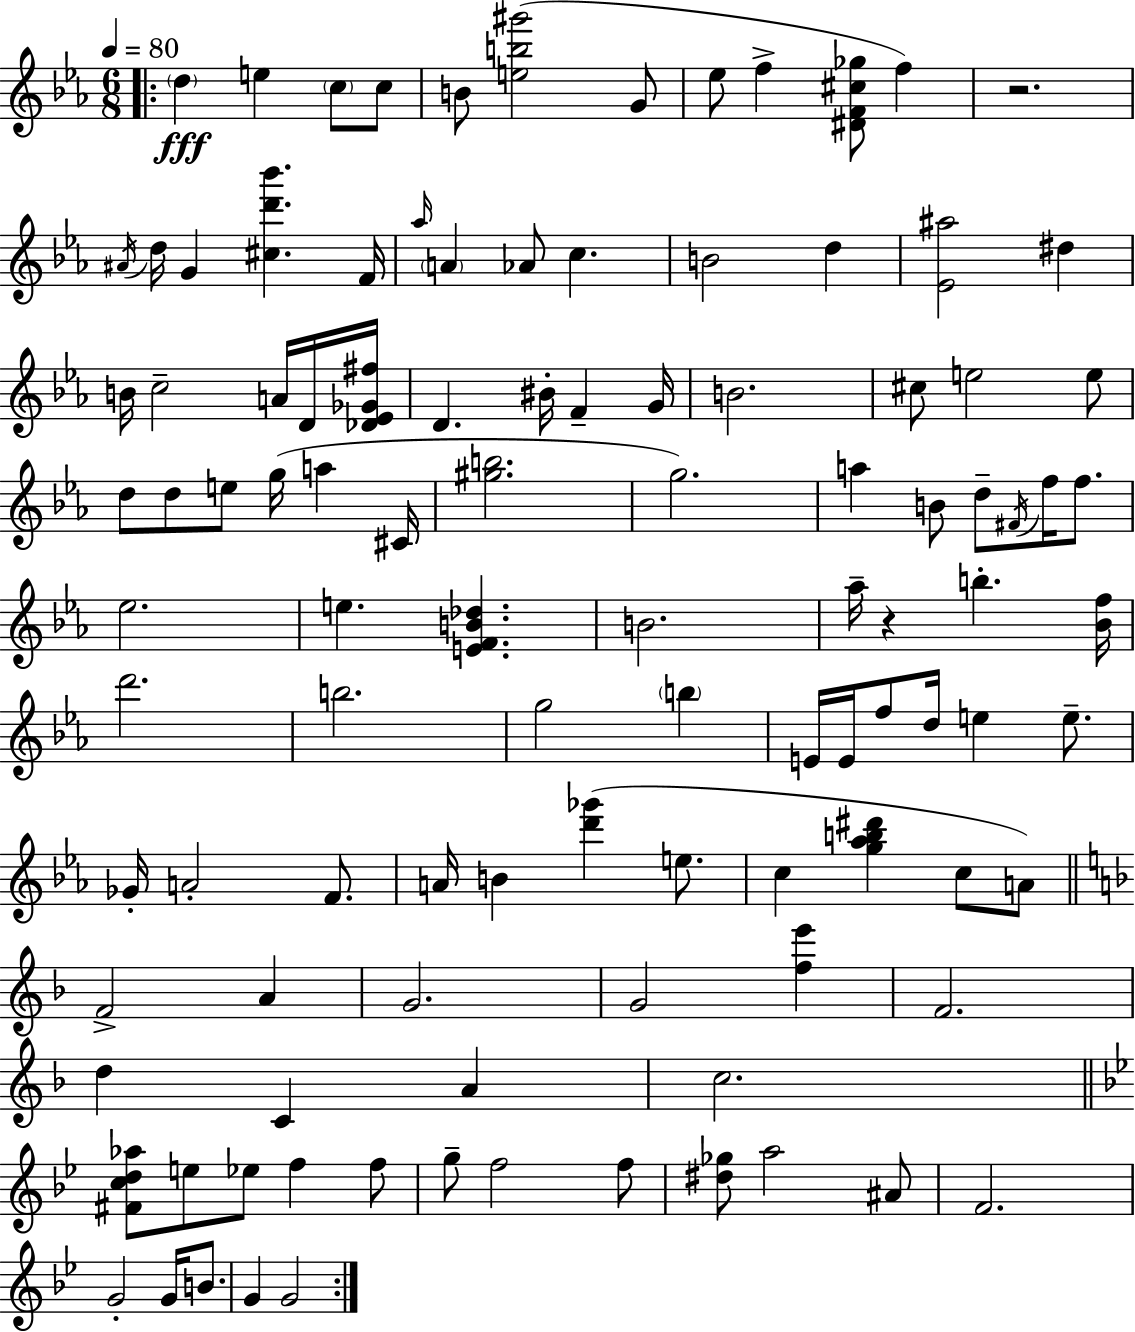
D5/q E5/q C5/e C5/e B4/e [E5,B5,G#6]/h G4/e Eb5/e F5/q [D#4,F4,C#5,Gb5]/e F5/q R/h. {A#4/s} D5/s G4/q [C#5,D6,Bb6]/q. F4/s {Ab5/s} A4/q Ab4/e C5/q. B4/h D5/q [Eb4,A#5]/h D#5/q B4/s C5/h A4/s D4/s [Db4,Eb4,Gb4,F#5]/s D4/q. B#4/s F4/q G4/s B4/h. C#5/e E5/h E5/e D5/e D5/e E5/e G5/s A5/q C#4/s [G#5,B5]/h. G5/h. A5/q B4/e D5/e {F#4/s} F5/s F5/e. Eb5/h. E5/q. [E4,F4,B4,Db5]/q. B4/h. Ab5/s R/q B5/q. [Bb4,F5]/s D6/h. B5/h. G5/h B5/q E4/s E4/s F5/e D5/s E5/q E5/e. Gb4/s A4/h F4/e. A4/s B4/q [D6,Gb6]/q E5/e. C5/q [G5,Ab5,B5,D#6]/q C5/e A4/e F4/h A4/q G4/h. G4/h [F5,E6]/q F4/h. D5/q C4/q A4/q C5/h. [F#4,C5,D5,Ab5]/e E5/e Eb5/e F5/q F5/e G5/e F5/h F5/e [D#5,Gb5]/e A5/h A#4/e F4/h. G4/h G4/s B4/e. G4/q G4/h